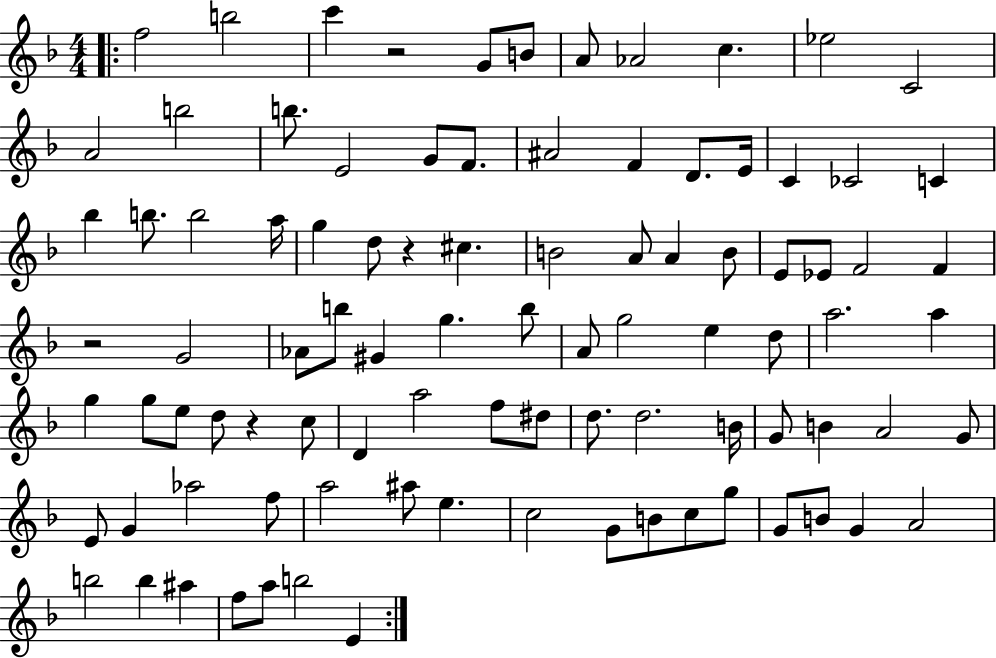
X:1
T:
M:4/4
L:1/8
K:F
|: f4 =b4 | c'2 z4 G =B | A _A4 c3 | _e4 C4 |
A4 =b4 | =b3/2 E4 G F3/2 | ^A4 F2 D3/2 E/2 | C2 _C4 =C2 |
b2 =b3/2 =b4 a/2 | g2 d z2 ^c3 | =B4 A A2 =B | E _E F4 F2 |
z4 G4 | _A =b ^G2 =g3 =b | A g4 e2 d | a6 a2 |
g2 g e d z2 c | D2 a4 f ^d | d3/2 d6 =B/2 | G =B2 A4 G |
E G2 _a4 f | a4 ^a e3 | c4 G =B c g | G =B G2 A4 |
=b4 =b2 ^a2 | f a =b4 E2 :|